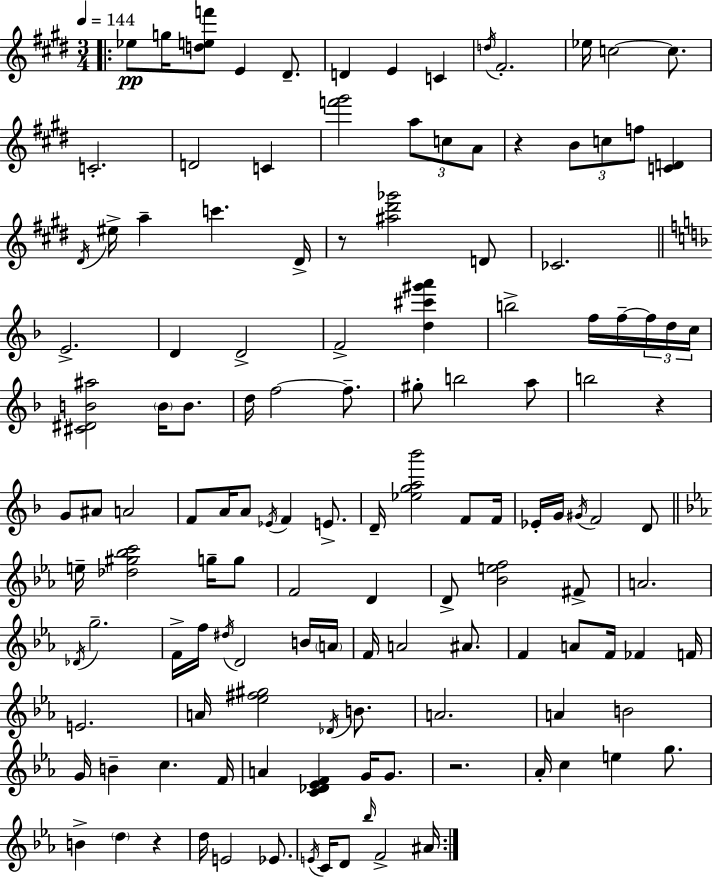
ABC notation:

X:1
T:
M:3/4
L:1/8
Q:1/4=144
K:E
|: !pp!_e =g/2 [=d=e=f'] =E2 !tenuto!^D3/2 | =D2 E2 =C2 | {/=d/2} .F6 | _e/2 =c4- =c3/2 |
.=C6 | =D4 =C2 | [=f'g']4 (3a =c A | z2 (3B =c =f [=C=D]2 |
{/D/2} !accent!^e/2 !tenuto!a2 =c'3 !accent!D/2 | z [^ad'_g']4 =D | _C6 ||
K:F
!accent!E6 | D2 !accent!D4 | !accent!F4 [d^c'^g'a']2 | !accent!=b4 f/2 !tenuto!f/2- (3f/2 d/2 c/2 |
[^C^D=B^a]4 =B/2 =B3/2 | d/2 f4- !tenuto!f3/2 | .^g =b4 a | =b4 z2 |
G ^A =A4 | F A/2 A {/_E/2} F2 !accent!=E3/2 | !tenuto!D/2 [_egab']4 F F/2 | ._E/2 G/2 {/^G/2} F4 D ||
K:Eb
!tenuto!=e/2 [_d^gbc']4 !tenuto!=g/2 =g | F4 D2 | !accent!D [B=ef]4 !accent!^F | =A6 |
{/_D/2} !tenuto!g6 | !accent!F/2 f/2 {/^d/2} =D4 =B/2 =A/2 | F/2 =A4 ^A3/2 | F2 =A F/2 _F2 =F/2 |
=E6 | =A/2 [e^f^g]4 {/_D/2} =B3/2 | =A6 | =A2 =B4 |
G/2 !tenuto!=B2 c3 F/2 | =A2 [C_DEF]2 G/2 G3/2 | z6 | .A/2 c2 =e2 g3/2 |
!accent!=B2 d2 z2 | d/2 =E4 _E3/2 | {/=E/2} C/2 D {b/2} !accent!F4 ^A/2 :|